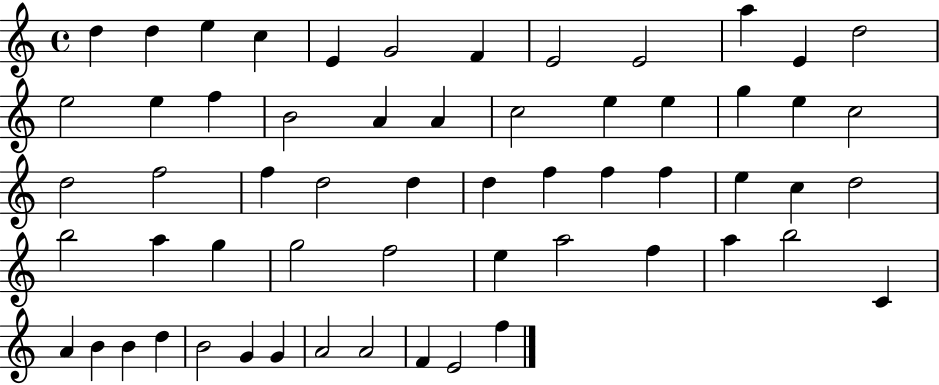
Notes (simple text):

D5/q D5/q E5/q C5/q E4/q G4/h F4/q E4/h E4/h A5/q E4/q D5/h E5/h E5/q F5/q B4/h A4/q A4/q C5/h E5/q E5/q G5/q E5/q C5/h D5/h F5/h F5/q D5/h D5/q D5/q F5/q F5/q F5/q E5/q C5/q D5/h B5/h A5/q G5/q G5/h F5/h E5/q A5/h F5/q A5/q B5/h C4/q A4/q B4/q B4/q D5/q B4/h G4/q G4/q A4/h A4/h F4/q E4/h F5/q